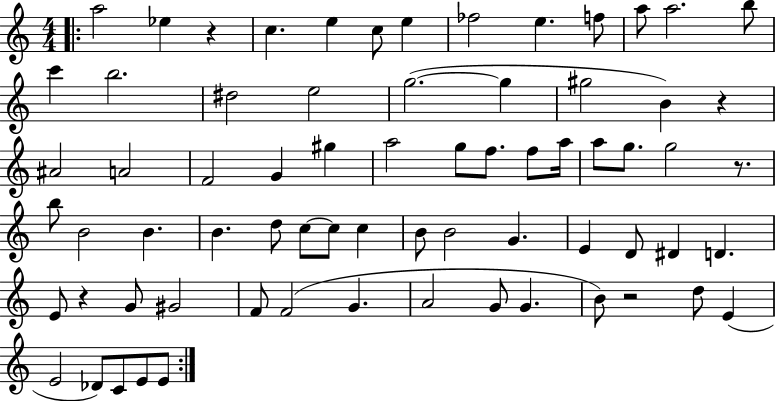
{
  \clef treble
  \numericTimeSignature
  \time 4/4
  \key c \major
  \repeat volta 2 { \bar ".|:" a''2 ees''4 r4 | c''4. e''4 c''8 e''4 | fes''2 e''4. f''8 | a''8 a''2. b''8 | \break c'''4 b''2. | dis''2 e''2 | g''2.~( g''4 | gis''2 b'4) r4 | \break ais'2 a'2 | f'2 g'4 gis''4 | a''2 g''8 f''8. f''8 a''16 | a''8 g''8. g''2 r8. | \break b''8 b'2 b'4. | b'4. d''8 c''8~ c''8 c''4 | b'8 b'2 g'4. | e'4 d'8 dis'4 d'4. | \break e'8 r4 g'8 gis'2 | f'8 f'2( g'4. | a'2 g'8 g'4. | b'8) r2 d''8 e'4( | \break e'2 des'8) c'8 e'8 e'8 | }
}